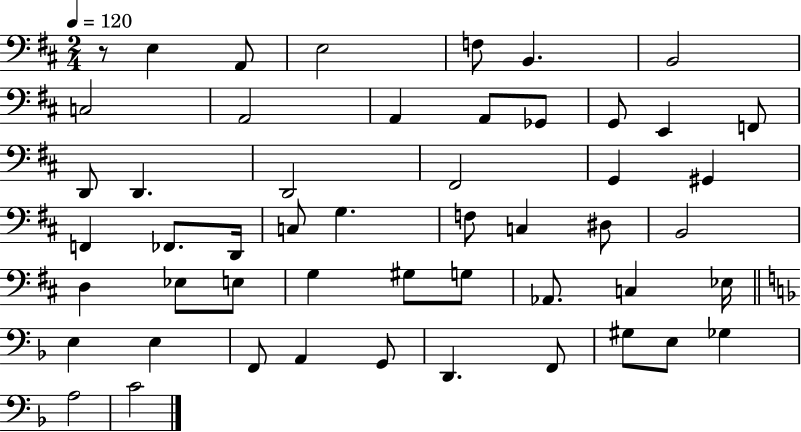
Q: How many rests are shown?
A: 1